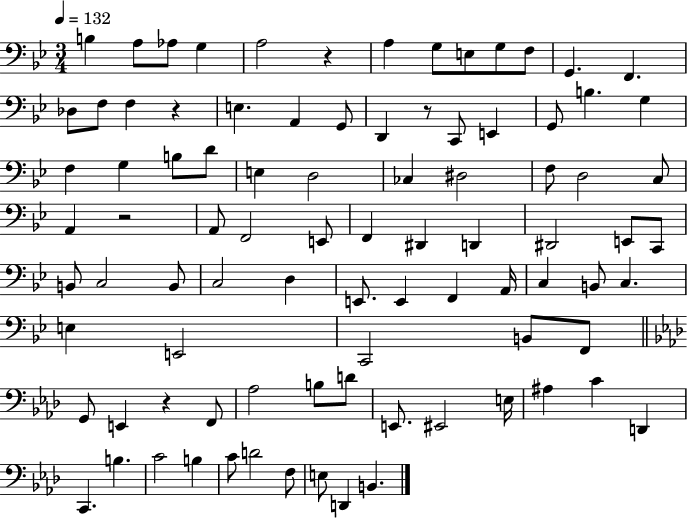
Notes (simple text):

B3/q A3/e Ab3/e G3/q A3/h R/q A3/q G3/e E3/e G3/e F3/e G2/q. F2/q. Db3/e F3/e F3/q R/q E3/q. A2/q G2/e D2/q R/e C2/e E2/q G2/e B3/q. G3/q F3/q G3/q B3/e D4/e E3/q D3/h Cb3/q D#3/h F3/e D3/h C3/e A2/q R/h A2/e F2/h E2/e F2/q D#2/q D2/q D#2/h E2/e C2/e B2/e C3/h B2/e C3/h D3/q E2/e. E2/q F2/q A2/s C3/q B2/e C3/q. E3/q E2/h C2/h B2/e F2/e G2/e E2/q R/q F2/e Ab3/h B3/e D4/e E2/e. E#2/h E3/s A#3/q C4/q D2/q C2/q. B3/q. C4/h B3/q C4/e D4/h F3/e E3/e D2/q B2/q.